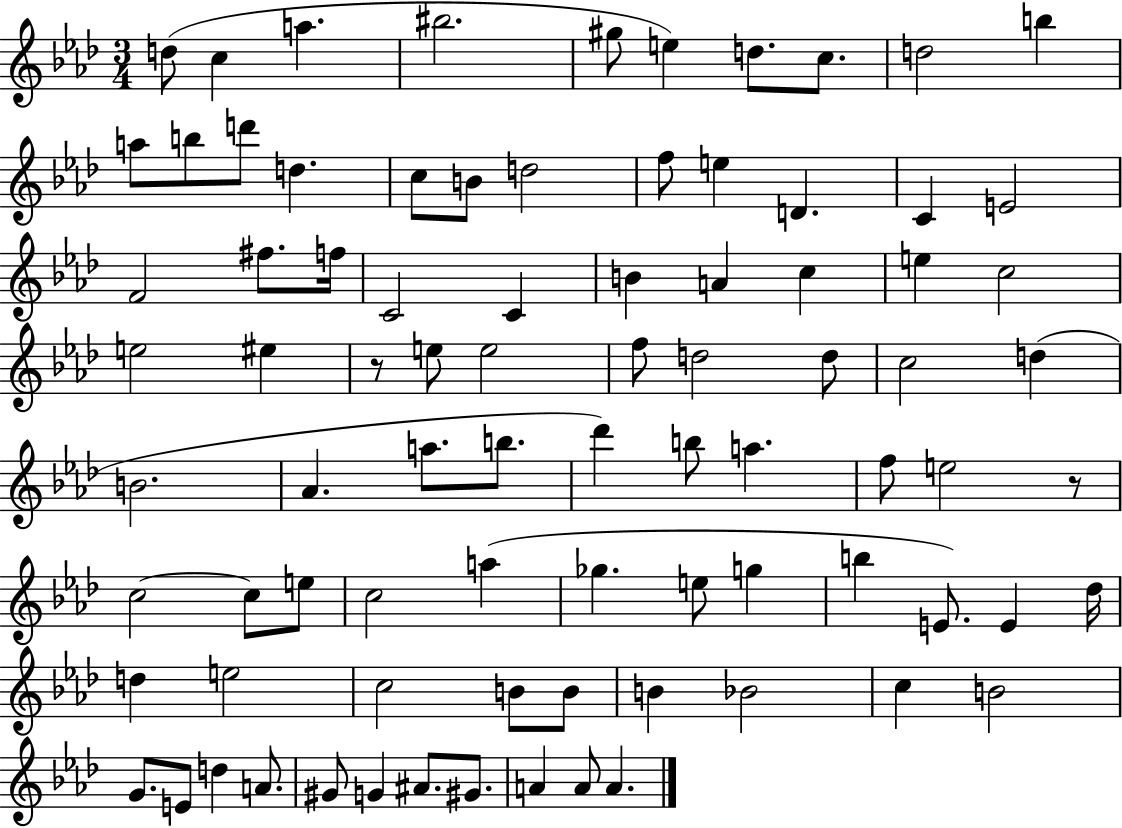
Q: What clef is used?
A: treble